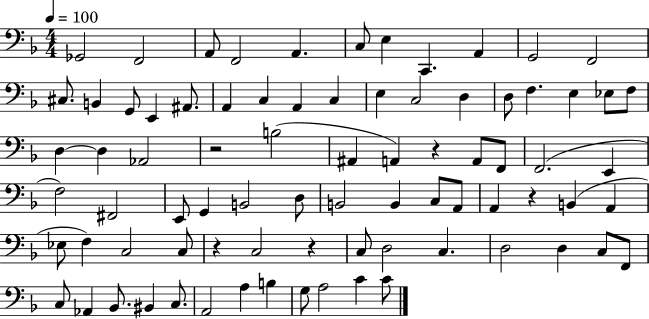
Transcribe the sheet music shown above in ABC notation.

X:1
T:
M:4/4
L:1/8
Q:1/4=100
K:F clef=bass
_G,,4 F,,4 | A,, F,,4 A,,3 | C, E,2 C,,3 A,,2 | G,,4 F,,4 |
^C,3/2 =B,,2 G,, E,,2 ^A,,3/2 | A,,2 C,2 A,,2 C,2 | E,2 C,4 D,2 | D, F,3 E,2 _E, F, |
D,2- D,2 _A,,4 | z4 (=B,4 | ^A,,2 =A,,2) z2 =A,, F,, | (F,,6 E,,2 |
F,4) ^F,,4 | E,, G,,2 =B,,4 D, | =B,,4 =B,,2 C, A,, | A,,2 z2 (=B,,2 A,,2 |
_E, F,2) C,4 C, | z2 C,4 z2 | C, D,4 C,3 | D,4 D,2 C, F,, |
C, _A,,2 B,,3/2 ^B,,2 C,3/2 | A,,4 A,2 =B,2 | G, A,4 C2 C |]